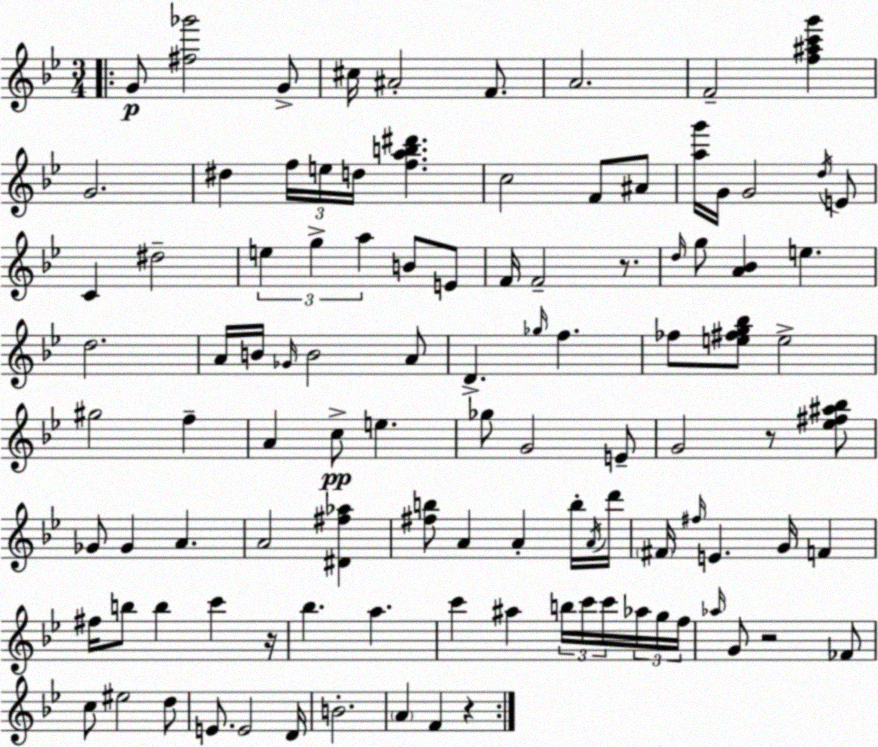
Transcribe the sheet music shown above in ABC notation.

X:1
T:
M:3/4
L:1/8
K:Bb
|: !p!G [^f_g']4 !accent!=G | ^c/2 .^A4 F3/2 | A6 | !tenuto!F4 [f^ac'g']2 |
G6 | ^d2 (3f/2 =e/2 =d/2 [fa=b^d']3 | c4 F ^A | [ag']/2 G/2 G4 {/d/2} =E |
C2 !tenuto!^d4 | (3=e2 !accent!g2 a2 =B =E | F/2 !tenuto!F4 z3/2 | {d/2} g [AB]2 =e3 |
d6 | A/2 =B/2 {_G/2} =B4 A | !accent!D3 {_g/2} f3 | _f [=e^fgb] !accent!=e4 |
^g4 !tenuto!f2 | A2 !pp!!accent!c =e3 | _g =G4 !tenuto!=E | G4 z [e^f^ab] |
_G _G2 A3 | A4 [^D^f_a]2 | [^f=b] A2 .A2 .=b/2 {/A/2} d'/2 | ^F/2 {^f/2} =E3 G/2 =F2 |
^f/2 =b =b2 c'2 z/2 | b3 a3 | c'2 ^a2 (3=b/2 c'/2 c'/2 (3_a/2 g/2 f/2 | {_a/2} G z4 _F |
c ^e4 d | =E3/2 =E4 D/2 | .=B6 | A2 F2 z2 :|